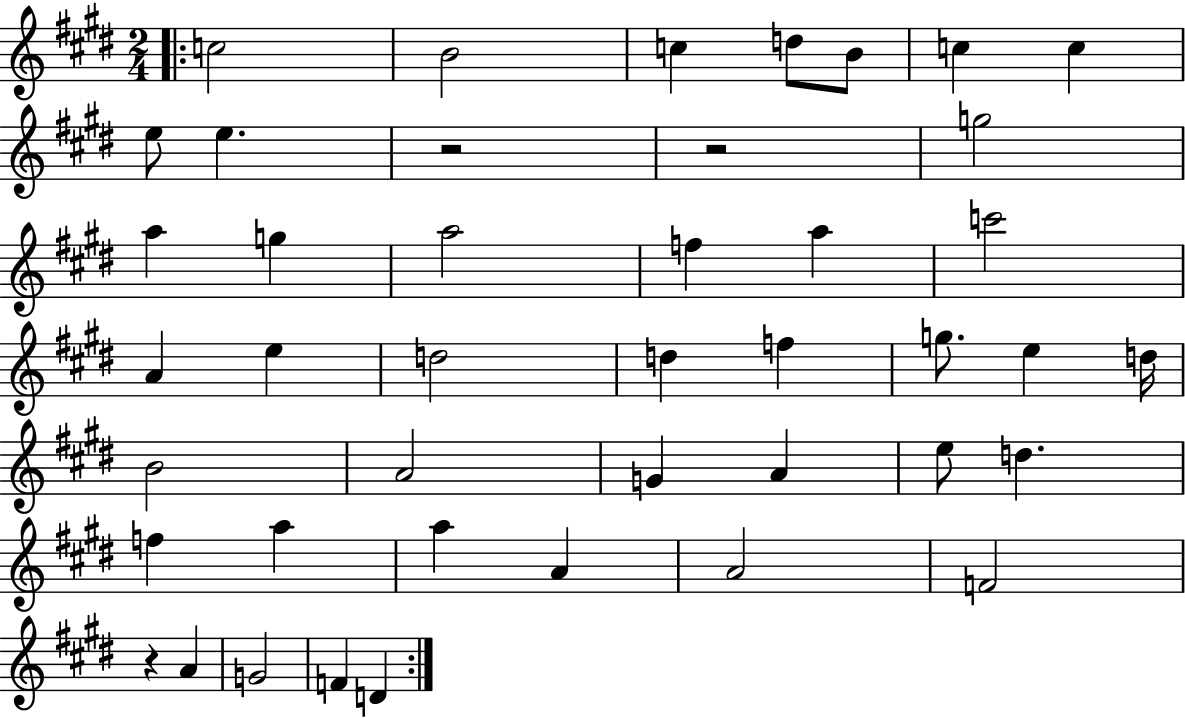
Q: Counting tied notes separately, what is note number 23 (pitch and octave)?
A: E5